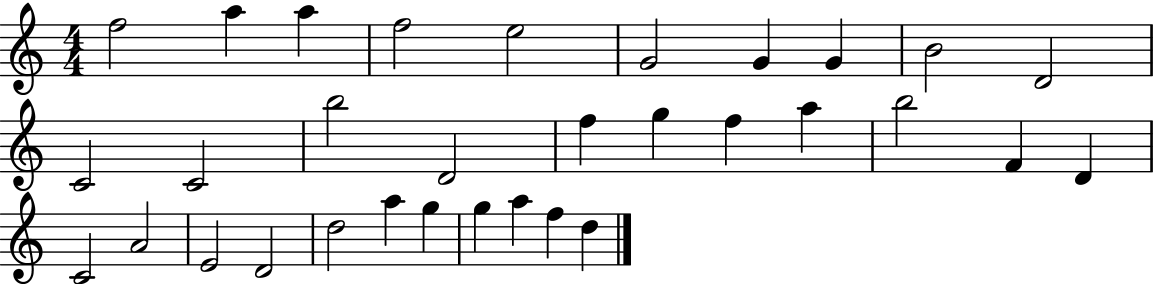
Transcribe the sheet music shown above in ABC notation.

X:1
T:
M:4/4
L:1/8
K:C
f4 a2 a2 | f4 e4 | G4 G2 G2 | B4 D4 |
C4 C4 | b4 D4 | f2 g2 f2 a2 | b4 F2 D2 |
C4 A4 | E4 D4 | d4 a2 g2 | g2 a2 f2 d2 |]